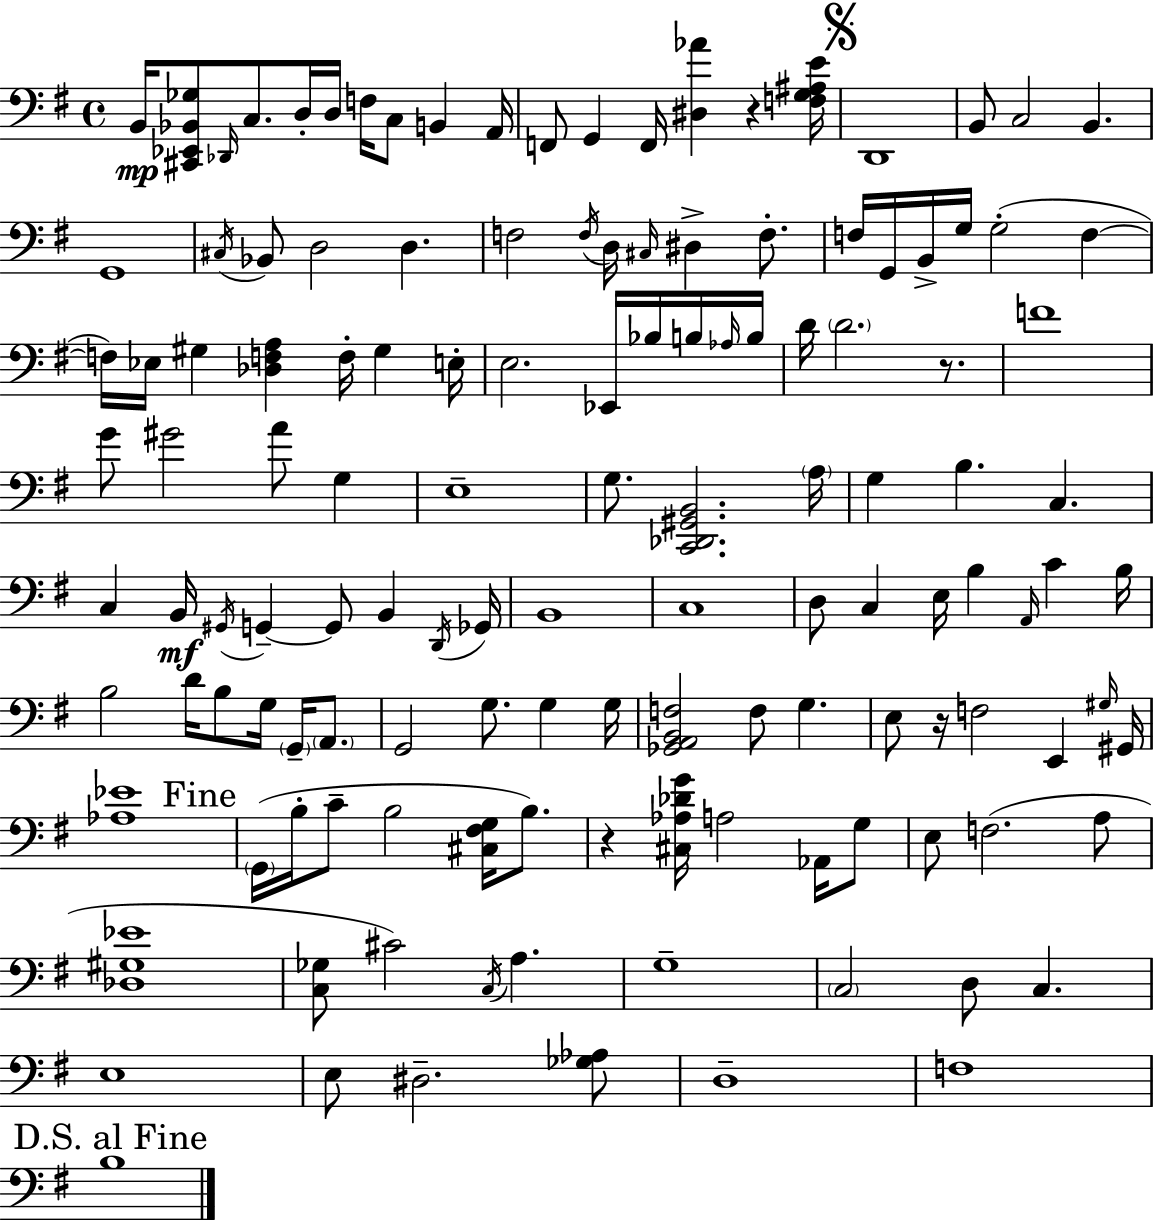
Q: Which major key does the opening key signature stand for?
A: G major